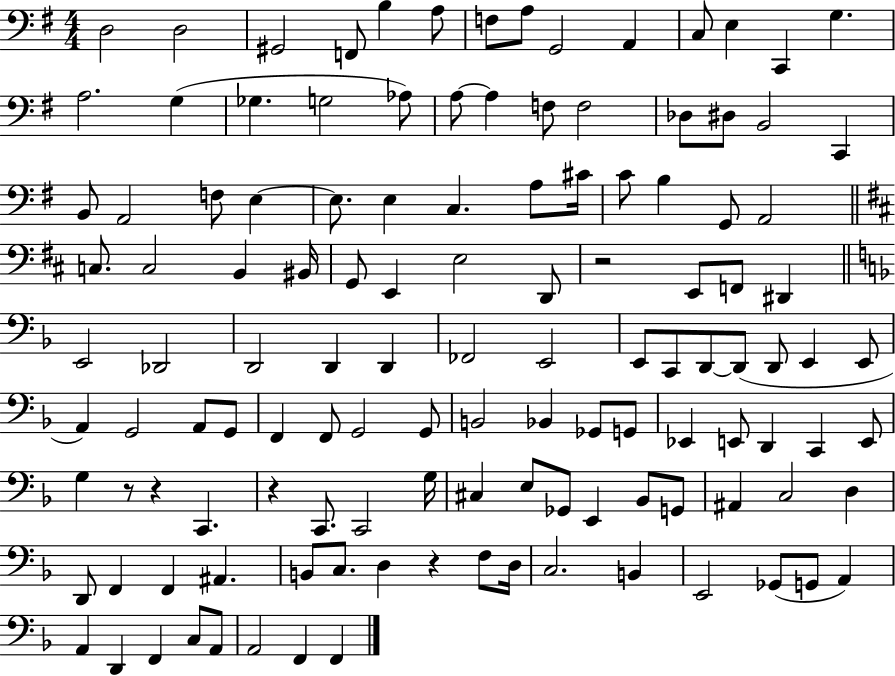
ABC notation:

X:1
T:
M:4/4
L:1/8
K:G clef=bass
D,4 D,4 | ^G,,4 =F,, B,2 A, | =F, A, G,,4 A,,2 | C, E,2 C,,2 G,3 |
A,6 (G,2 | _G,3 =G,4 _A,) | A,- A,2 =F, =F,4 | _D, ^D, B,,4 C,,2 |
B,, A,,4 =F, E,2- | E,3/2 E,2 C,3 A, ^C/2 | C B,2 G,, A,,4 ||
K:Bm clef=bass
=C,3/2 =C,4 B,,2 ^B,,/2 | G,, E,,2 E,4 D,, | z4 E,, =F,, ^D,,2 ||
K:Dm clef=bass
E,,4 _D,,4 | D,,4 D,,2 D,,2 | _F,,4 E,,4 | E,, C,, D,,- (D,, D,, E,,2 E,, |
A,,2) G,,4 A,, G,, | F,,2 F,, G,,4 G,, | =B,,4 _B,,2 _G,, =G,, | _E,,2 =E,, D,,2 C,,2 =E,, |
G,2 z z2 C,,3 | z2 C,,3/2 C,,4 G,/2 | ^C,2 E, _G,, E,,2 B,, =G,, | ^A,,2 C,4 D,2 |
D,, F,,2 F,,2 ^A,,3 | =B,, C,3/2 D,2 z2 F, D,/2 | C,6 =B,,2 | E,,4 (_G,, =G,, A,,2) |
A,,2 D,,2 F,,2 C, A,, | A,,4 F,,2 F,,2 |]